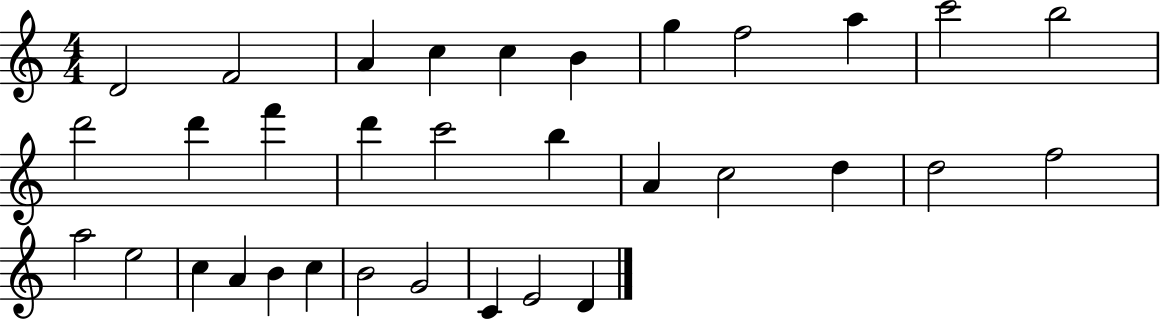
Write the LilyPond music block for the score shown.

{
  \clef treble
  \numericTimeSignature
  \time 4/4
  \key c \major
  d'2 f'2 | a'4 c''4 c''4 b'4 | g''4 f''2 a''4 | c'''2 b''2 | \break d'''2 d'''4 f'''4 | d'''4 c'''2 b''4 | a'4 c''2 d''4 | d''2 f''2 | \break a''2 e''2 | c''4 a'4 b'4 c''4 | b'2 g'2 | c'4 e'2 d'4 | \break \bar "|."
}